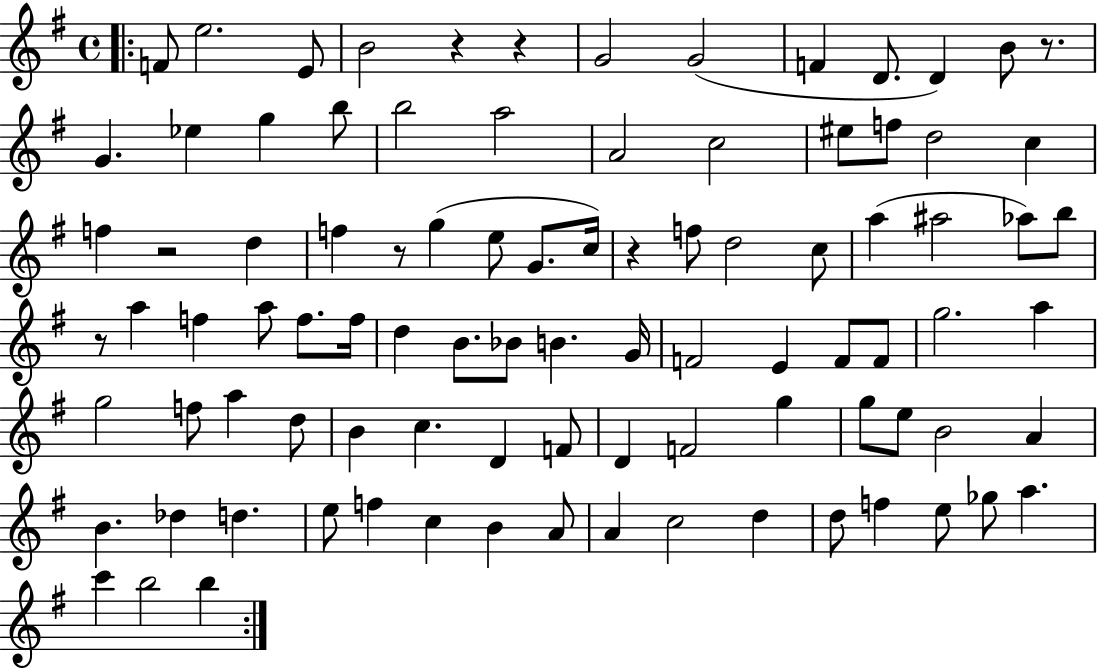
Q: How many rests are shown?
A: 7